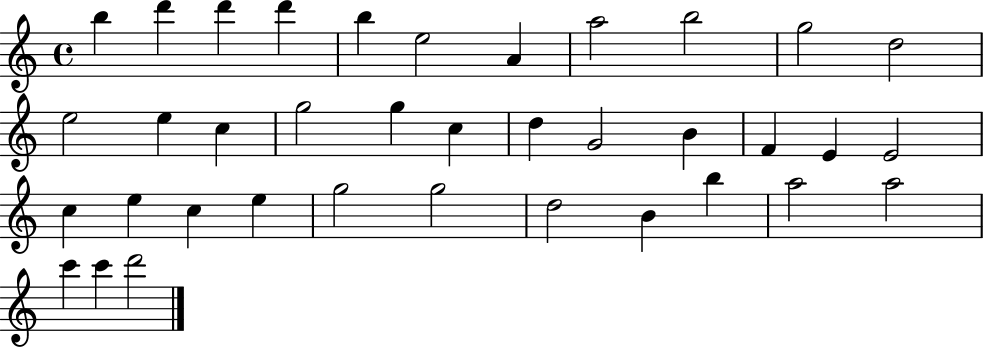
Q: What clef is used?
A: treble